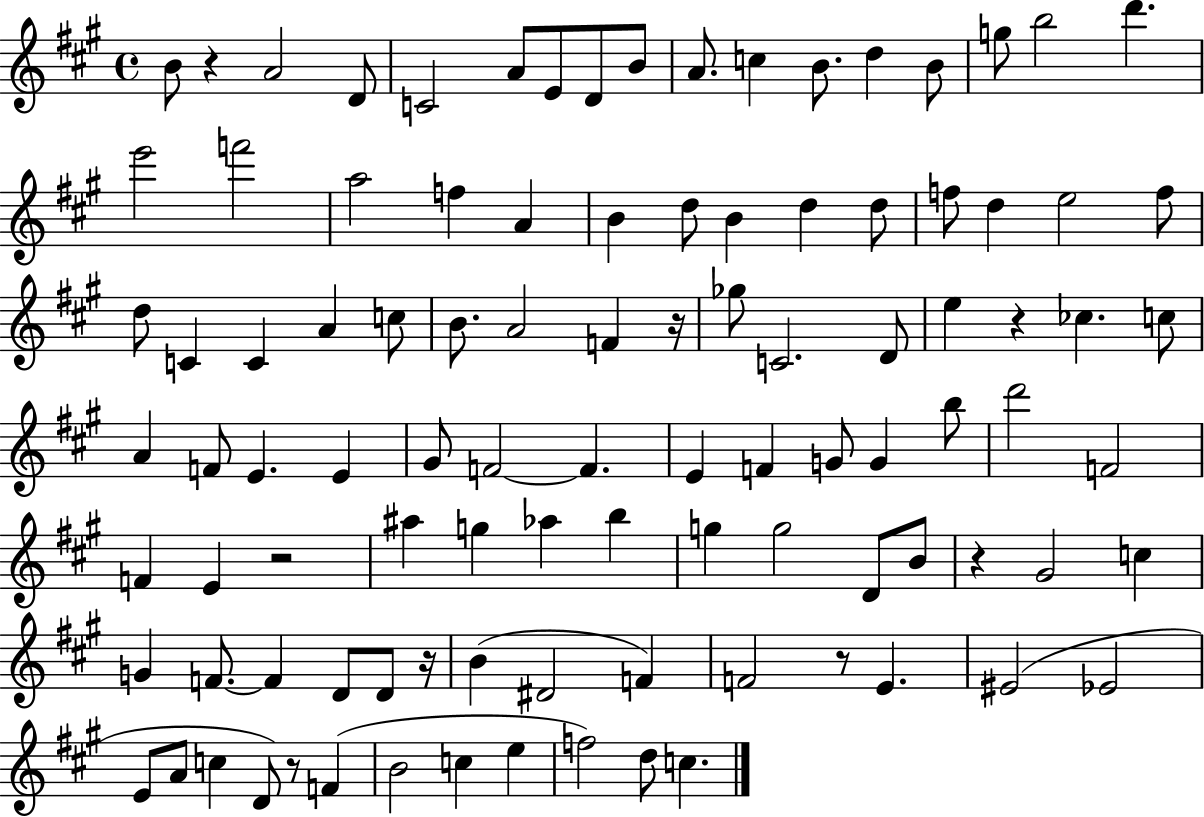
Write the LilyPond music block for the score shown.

{
  \clef treble
  \time 4/4
  \defaultTimeSignature
  \key a \major
  b'8 r4 a'2 d'8 | c'2 a'8 e'8 d'8 b'8 | a'8. c''4 b'8. d''4 b'8 | g''8 b''2 d'''4. | \break e'''2 f'''2 | a''2 f''4 a'4 | b'4 d''8 b'4 d''4 d''8 | f''8 d''4 e''2 f''8 | \break d''8 c'4 c'4 a'4 c''8 | b'8. a'2 f'4 r16 | ges''8 c'2. d'8 | e''4 r4 ces''4. c''8 | \break a'4 f'8 e'4. e'4 | gis'8 f'2~ f'4. | e'4 f'4 g'8 g'4 b''8 | d'''2 f'2 | \break f'4 e'4 r2 | ais''4 g''4 aes''4 b''4 | g''4 g''2 d'8 b'8 | r4 gis'2 c''4 | \break g'4 f'8.~ f'4 d'8 d'8 r16 | b'4( dis'2 f'4) | f'2 r8 e'4. | eis'2( ees'2 | \break e'8 a'8 c''4 d'8) r8 f'4( | b'2 c''4 e''4 | f''2) d''8 c''4. | \bar "|."
}